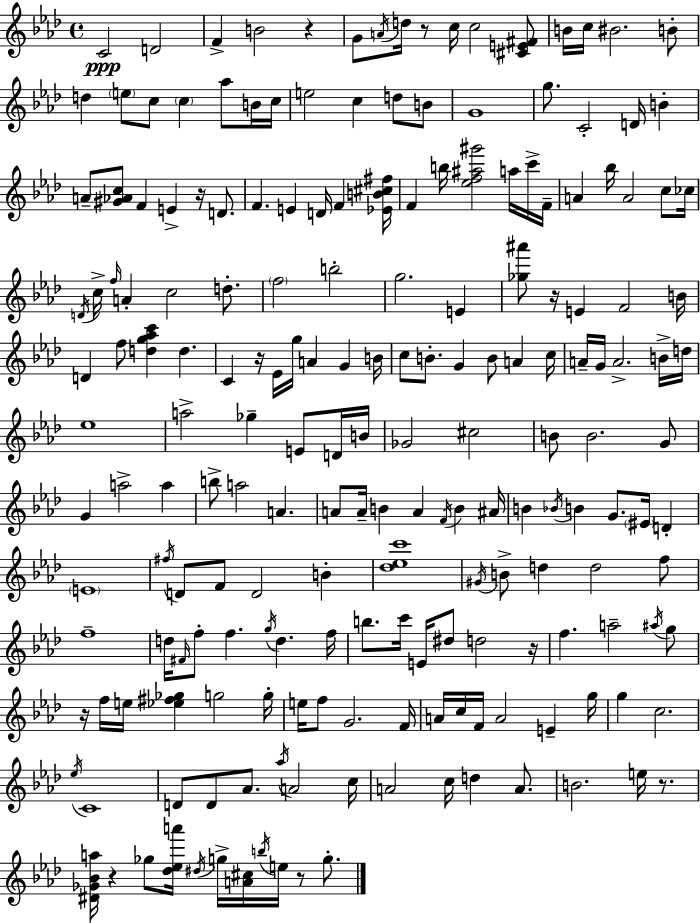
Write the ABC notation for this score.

X:1
T:
M:C
L:1/8
K:Ab
!ppp!C4 =D4 | !accent!F2 =B4 z2 | G {/=A/2} =d/2 z c/2 c4 [^C=E^F] | =B/2 c/2 ^B6 .=B |
=d2 =e c c2 a =B/2 c/2 | =e4 c2 =d =B | G8 | g3/2 .C4 =D/2 .=B2 |
!tenuto!=A [^G_Ac] F2 !accent!=E2 z/2 =D3/2 | F3 =E2 =D/2 F2 [_E=B^c^f]/2 | F2 =b/2 [ef^a^g']4 =a/2 !accent!c'/2 !tenuto!F/2 | =A2 b/2 =A4 c _c/2 |
{/=D/2} !accent!c/2 {f/2} .=A2 c4 .=d3/2 | f4 .=b4 | g6 =E2 | [_g^a'] z/2 =E2 F4 =B/2 |
=D2 f [=dgac']2 =d3 | C2 z/2 E/2 g/2 =A2 G2 =B/2 | c .=B3/2 G2 =B =A2 c/2 | !tenuto!=A/2 G/2 !accent!=A6 !accent!=B/2 =d/2 |
e8 | !accent!=a4 !tenuto!_g2 =E =D/2 =B/2 | _G4 ^c4 | =B =B6 G |
G2 !accent!=a4 =a2 | !accent!=b =a4 =A3 | =A !tenuto!=A/2 =B2 =A2 {/F/2} =B2 ^A/2 | =B2 {/_B/2} =B2 G3/2 ^E/2 .=D2 |
=E8 | {/^f/2} =D =F =D4 .=B2 | [dec']8 | {/^G/2} !accent!=B =d2 =d4 f |
!tenuto!f8 | =d/2 {^F/2} .=f =f3 {/g/2} =d3 =f/2 | =b3/2 c'/2 =E/2 ^d =d4 z/2 | f3 !tenuto!=a4 {/^a/2} g |
z/2 f/2 =e/2 [_e^f_g]2 =g4 .=g/2 | =e/2 f G6 F/2 | =A/2 c/2 F/2 =A4 !tenuto!=E2 g/2 | g2 c6 |
{/e/2} C8 | =D =D A3/2 {/a/2} =A4 c/2 | =A4 c/2 =d2 =A3/2 | =B6 =e/2 z3/2 |
[^D_GB=a]/2 z2 _g [_de=a']/2 {/^d/2} !accent!=g/2 [=A^c]/2 {/=b/2} =e/2 z .=g3/2 |]